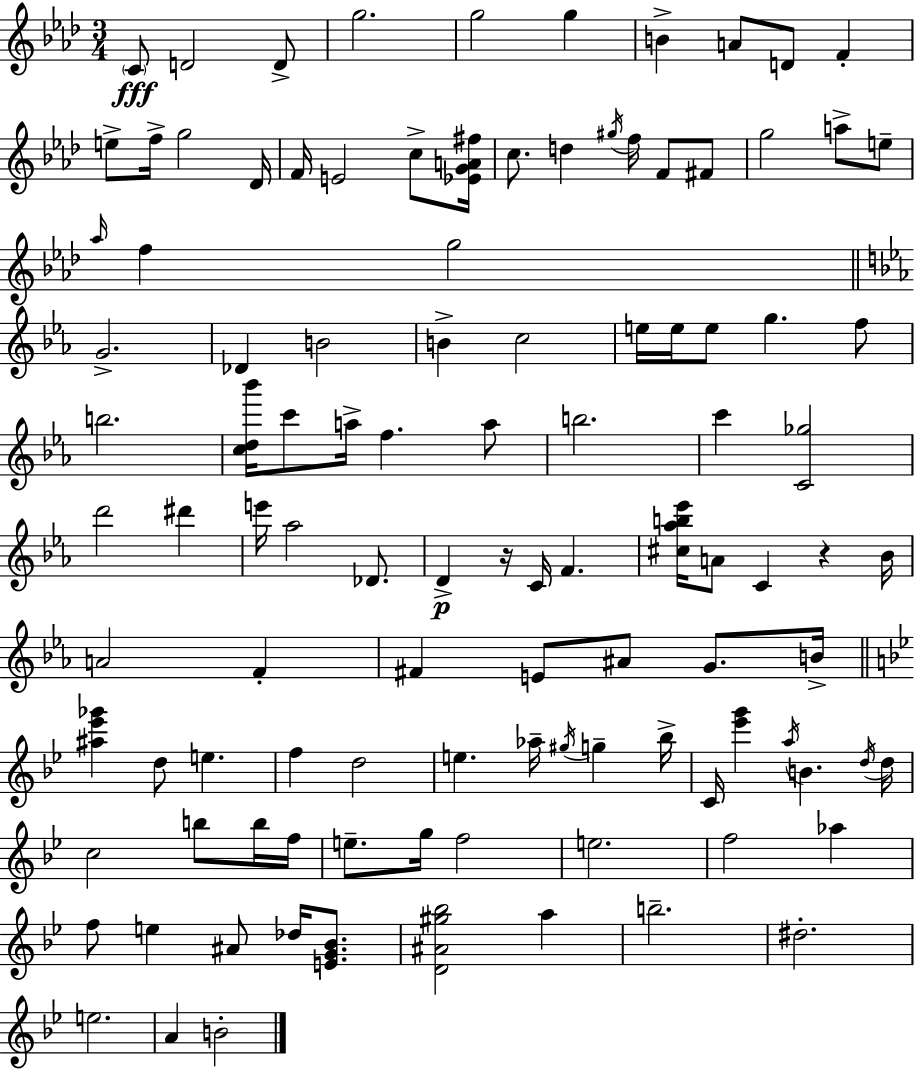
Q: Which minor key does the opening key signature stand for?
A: F minor